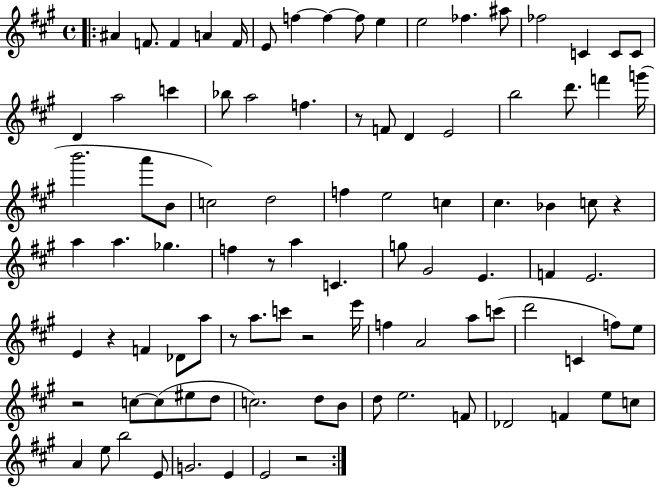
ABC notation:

X:1
T:
M:C
L:1/8
K:A
|: ^A2 =F3/2 =F2 =A2 =F/2 | E =f2- =f2- =f e2 | e4 _f3 ^a | _f4 =C2 =C =C |
D2 a4 =c'2 | _b a4 =f3 | z =F D2 E4 | b4 d'3/2 =f'2 (=g'/2 |
b'6 a' B | =c4) d4 | =f2 e4 =c2 | c3 _B2 =c z2 |
a2 a3 _g3 | =f2 z a2 =C3 | =g ^G4 E3 | =F2 E6 |
E2 z2 =F2 _D a | z a3/2 =c' z4 e'/2 | =f2 A4 a (=c' | d'4 =C2 =f) e |
z4 =c- (=c ^e d | =c6) d B | d e6 =F | _D4 =F2 e =c |
A2 e b4 E | =G6 E2 | E4 z4 :|